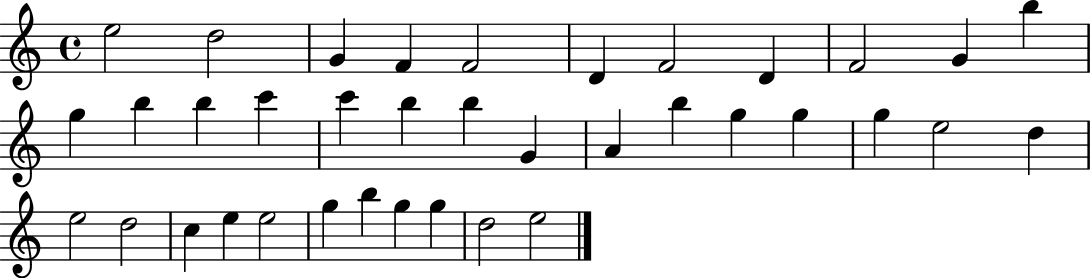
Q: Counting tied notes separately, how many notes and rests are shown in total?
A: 37